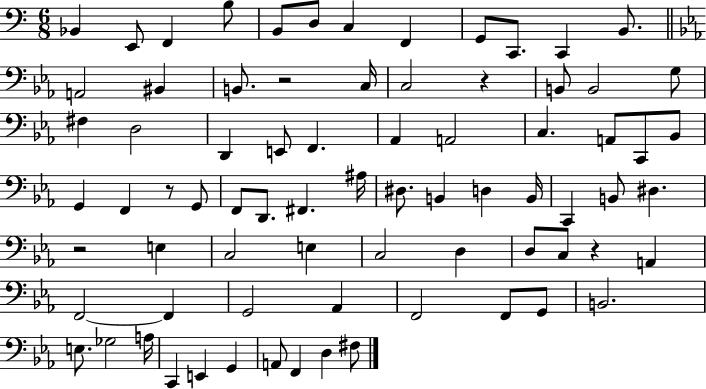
X:1
T:
M:6/8
L:1/8
K:C clef=bass
_B,,2 E,, F,,2 =B, | B,, D, C,2 F,,2 | G,, C,,3/2 C,,2 B,,3/2 ||
K:Eb clef=bass
=A,,4 ^B,,2 | =B,,3/2 z4 C,/2 | C,4 z2 | =B,, =B,,4 G, |
^F,2 D,4 | D,,2 =E,, F,,3 | A,,2 =A,,4 | C,3 =A,, C,, B,, |
G,,2 F,,2 z G,, | F,, D,,3/2 ^F,,3 ^A,/2 | ^D,3/2 =B,,2 =D,2 =B,,/2 | C,,2 =B,, ^D,3 |
z4 =E,2 | C,4 =E,2 | C,4 D,2 | D, C, z2 =A,,2 |
F,,4- F,,2 | G,,4 A,,2 | F,,4 F,, G,, | =B,,6 |
=E,3/2 _G,4 =A,/2 | C,,2 =E,,2 G,,2 | =A,, F,,2 D,2 ^F, |]